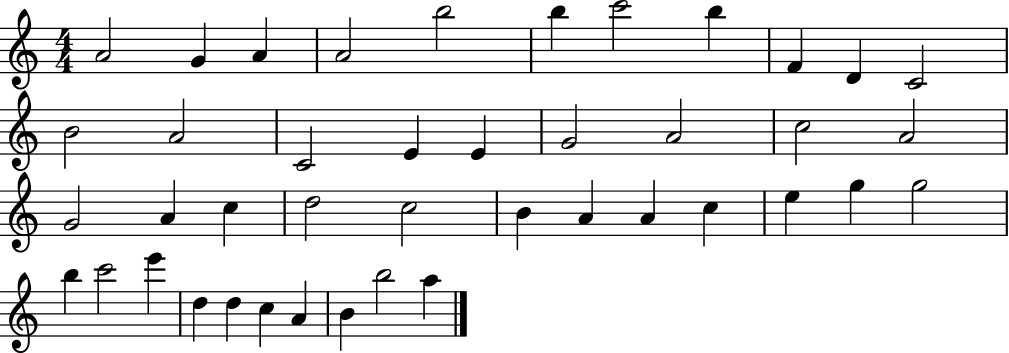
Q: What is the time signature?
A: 4/4